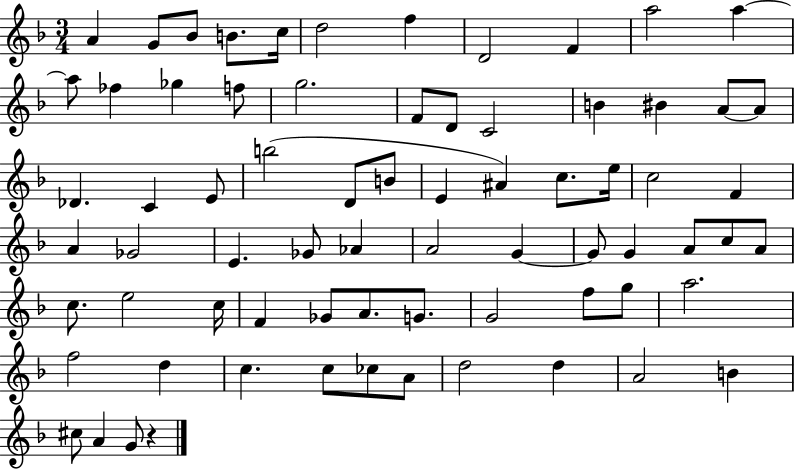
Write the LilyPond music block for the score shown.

{
  \clef treble
  \numericTimeSignature
  \time 3/4
  \key f \major
  a'4 g'8 bes'8 b'8. c''16 | d''2 f''4 | d'2 f'4 | a''2 a''4~ | \break a''8 fes''4 ges''4 f''8 | g''2. | f'8 d'8 c'2 | b'4 bis'4 a'8~ a'8 | \break des'4. c'4 e'8 | b''2( d'8 b'8 | e'4 ais'4) c''8. e''16 | c''2 f'4 | \break a'4 ges'2 | e'4. ges'8 aes'4 | a'2 g'4~ | g'8 g'4 a'8 c''8 a'8 | \break c''8. e''2 c''16 | f'4 ges'8 a'8. g'8. | g'2 f''8 g''8 | a''2. | \break f''2 d''4 | c''4. c''8 ces''8 a'8 | d''2 d''4 | a'2 b'4 | \break cis''8 a'4 g'8 r4 | \bar "|."
}